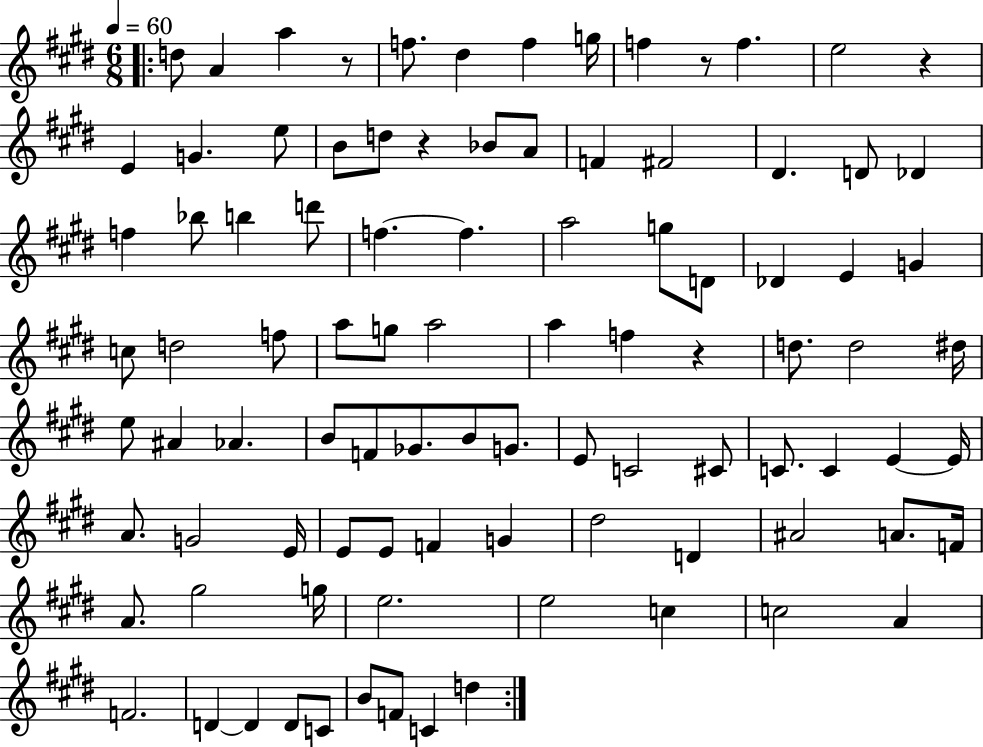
D5/e A4/q A5/q R/e F5/e. D#5/q F5/q G5/s F5/q R/e F5/q. E5/h R/q E4/q G4/q. E5/e B4/e D5/e R/q Bb4/e A4/e F4/q F#4/h D#4/q. D4/e Db4/q F5/q Bb5/e B5/q D6/e F5/q. F5/q. A5/h G5/e D4/e Db4/q E4/q G4/q C5/e D5/h F5/e A5/e G5/e A5/h A5/q F5/q R/q D5/e. D5/h D#5/s E5/e A#4/q Ab4/q. B4/e F4/e Gb4/e. B4/e G4/e. E4/e C4/h C#4/e C4/e. C4/q E4/q E4/s A4/e. G4/h E4/s E4/e E4/e F4/q G4/q D#5/h D4/q A#4/h A4/e. F4/s A4/e. G#5/h G5/s E5/h. E5/h C5/q C5/h A4/q F4/h. D4/q D4/q D4/e C4/e B4/e F4/e C4/q D5/q